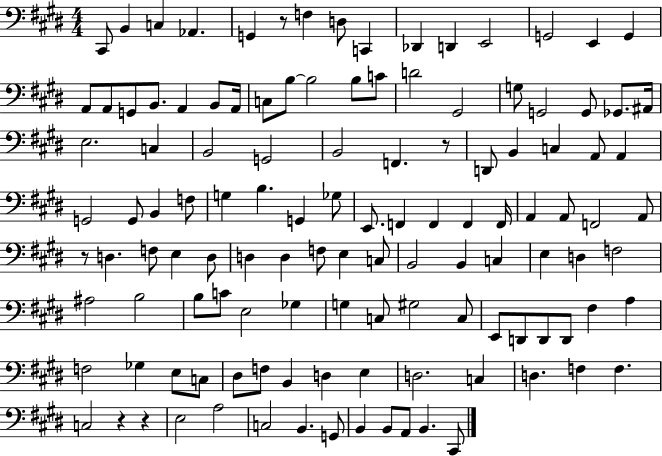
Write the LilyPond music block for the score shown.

{
  \clef bass
  \numericTimeSignature
  \time 4/4
  \key e \major
  cis,8 b,4 c4 aes,4. | g,4 r8 f4 d8 c,4 | des,4 d,4 e,2 | g,2 e,4 g,4 | \break a,8 a,8 g,8 b,8. a,4 b,8 a,16 | c8 b8~ b2 b8 c'8 | d'2 gis,2 | g8 g,2 g,8 ges,8. ais,16 | \break e2. c4 | b,2 g,2 | b,2 f,4. r8 | d,8 b,4 c4 a,8 a,4 | \break g,2 g,8 b,4 f8 | g4 b4. g,4 ges8 | e,8. f,4 f,4 f,4 f,16 | a,4 a,8 f,2 a,8 | \break r8 d4. f8 e4 d8 | d4 d4 f8 e4 c8 | b,2 b,4 c4 | e4 d4 f2 | \break ais2 b2 | b8 c'8 e2 ges4 | g4 c8 gis2 c8 | e,8 d,8 d,8 d,8 fis4 a4 | \break f2 ges4 e8 c8 | dis8 f8 b,4 d4 e4 | d2. c4 | d4. f4 f4. | \break c2 r4 r4 | e2 a2 | c2 b,4. g,8 | b,4 b,8 a,8 b,4. cis,8 | \break \bar "|."
}